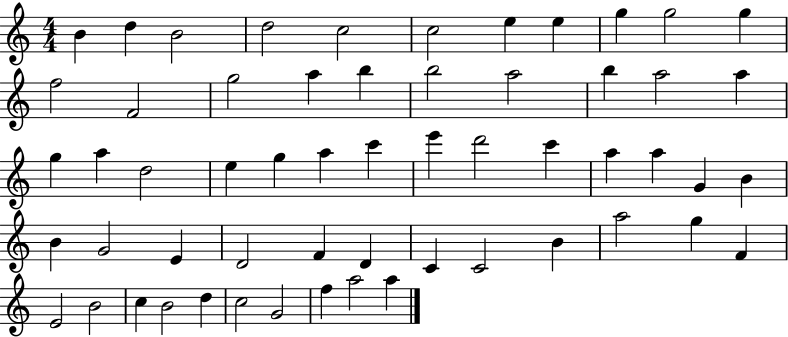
{
  \clef treble
  \numericTimeSignature
  \time 4/4
  \key c \major
  b'4 d''4 b'2 | d''2 c''2 | c''2 e''4 e''4 | g''4 g''2 g''4 | \break f''2 f'2 | g''2 a''4 b''4 | b''2 a''2 | b''4 a''2 a''4 | \break g''4 a''4 d''2 | e''4 g''4 a''4 c'''4 | e'''4 d'''2 c'''4 | a''4 a''4 g'4 b'4 | \break b'4 g'2 e'4 | d'2 f'4 d'4 | c'4 c'2 b'4 | a''2 g''4 f'4 | \break e'2 b'2 | c''4 b'2 d''4 | c''2 g'2 | f''4 a''2 a''4 | \break \bar "|."
}